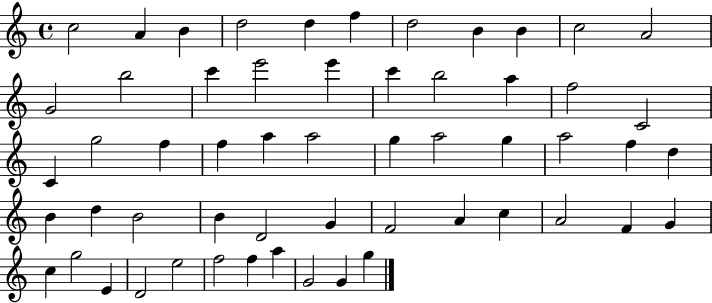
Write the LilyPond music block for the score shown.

{
  \clef treble
  \time 4/4
  \defaultTimeSignature
  \key c \major
  c''2 a'4 b'4 | d''2 d''4 f''4 | d''2 b'4 b'4 | c''2 a'2 | \break g'2 b''2 | c'''4 e'''2 e'''4 | c'''4 b''2 a''4 | f''2 c'2 | \break c'4 g''2 f''4 | f''4 a''4 a''2 | g''4 a''2 g''4 | a''2 f''4 d''4 | \break b'4 d''4 b'2 | b'4 d'2 g'4 | f'2 a'4 c''4 | a'2 f'4 g'4 | \break c''4 g''2 e'4 | d'2 e''2 | f''2 f''4 a''4 | g'2 g'4 g''4 | \break \bar "|."
}